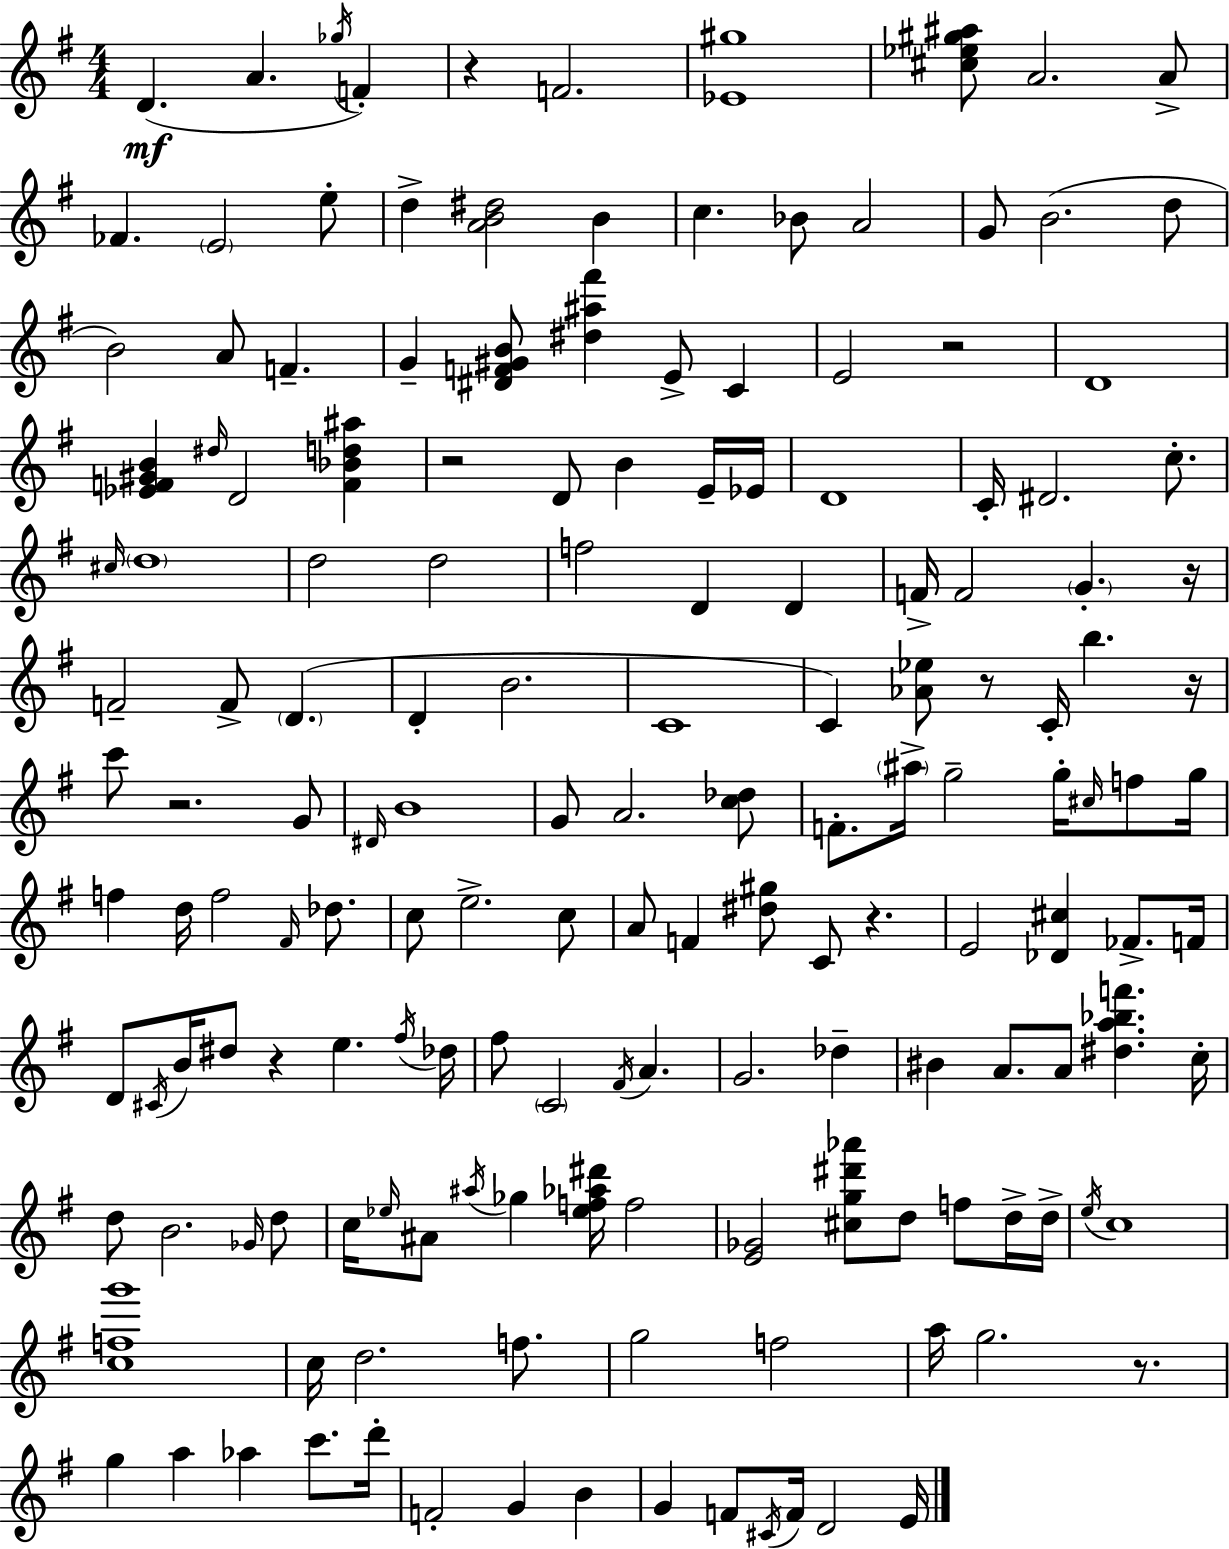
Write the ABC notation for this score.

X:1
T:
M:4/4
L:1/8
K:G
(!mf!D3 A3 {/_g/2} .=F2) | z2 =F6 | [_E^g]8 | [^c_e^g^a] =A6 !accent!=A |
_F3 E4 .e | !accent!d2 [AB^d]4 B2 | c3 _B A4 | G (B6 d |
B4) A !tenuto!=F3 | !tenuto!G2 [^D=F^GB] [^d^a^f']2 !accent!E C2 | E4 z4 | D8 |
[_E=F^GB]2 {^d/2} =D4 [=F_B=d^a]2 | z4 D B2 !tenuto!E/2 _E/2 | D8 | .C/2 ^D6 .c3/2 |
{^c/2} d8 | d4 d4 | =f4 D2 D2 | !accent!=F/2 =F4 .G3 z/2 |
!tenuto!=F4 !accent!=F (D3 | .D2 B6 | C8 | C2) [_A_e] z .C/2 b3 z/2 |
c' z6 G | {^D/2} B8 | G A6 [c_d] | .=F3/2 !accent!^a/2 !tenuto!g4 .g/2 {^c/2} =f g/2 |
=f2 d/2 =f4 {^F/2} _d3/2 | c !accent!e6 c | A =F2 [^d^g] C z3 | E4 [_D^c]2 !accent!_F3/2 =F/2 |
D {/^C/2} B/2 ^d z2 e3 {/f/2} _d/2 | f C4 {/F/2} A3 | G6 !tenuto!_d2 | ^B2 A3/2 A [^da_b=f']3 .c/2 |
d B6 {_G/2} d | c/2 {_e/2} ^A {/^a/2} _g2 [_e=f_a^d']/2 =f4 | [E_G]4 [^c=g^d'_a'] =d =f !accent!=d/2 !accent!=d/2 | {/e/2} c8 |
[c=fg']8 | c/2 d6 =f3/2 | g4 =f4 | a/2 g6 z3/2 |
g2 a2 _a2 c'3/2 .d'/2 | .=F4 G2 B2 | G2 =F {/^C/2} =F/2 D4 E/2 |]